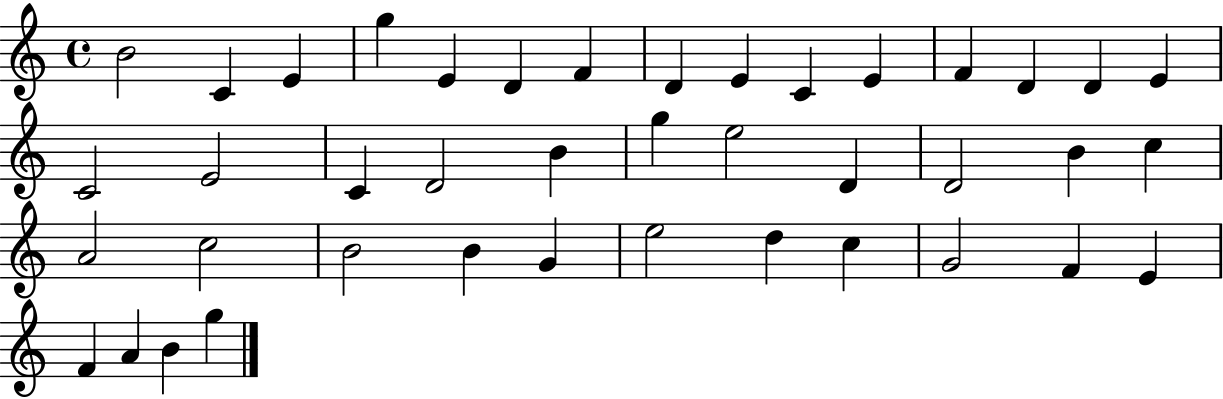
B4/h C4/q E4/q G5/q E4/q D4/q F4/q D4/q E4/q C4/q E4/q F4/q D4/q D4/q E4/q C4/h E4/h C4/q D4/h B4/q G5/q E5/h D4/q D4/h B4/q C5/q A4/h C5/h B4/h B4/q G4/q E5/h D5/q C5/q G4/h F4/q E4/q F4/q A4/q B4/q G5/q